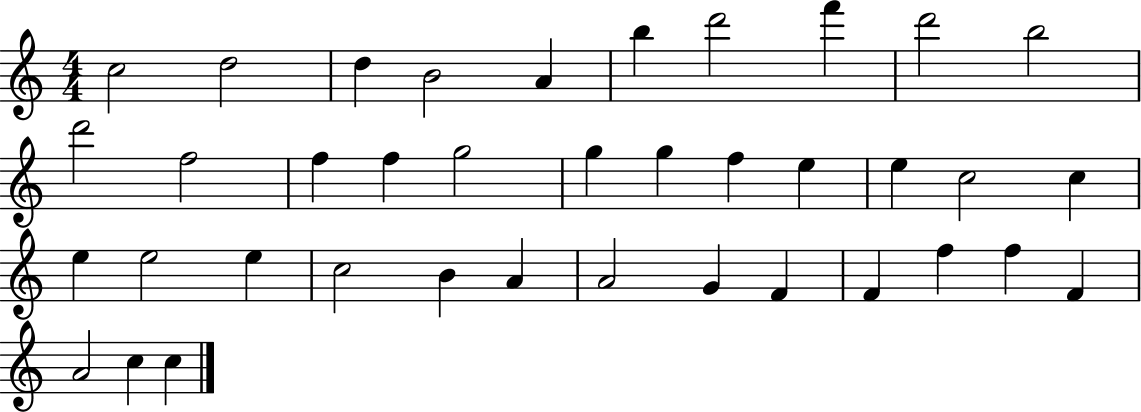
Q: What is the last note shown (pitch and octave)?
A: C5